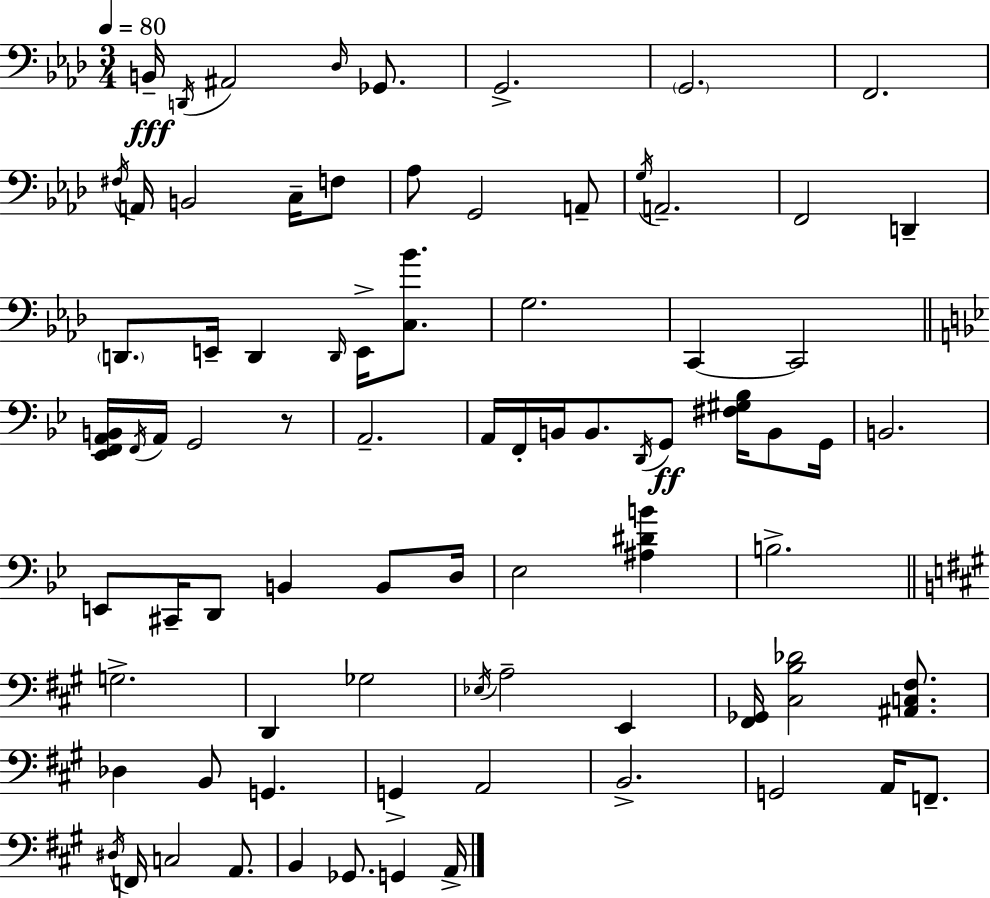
X:1
T:
M:3/4
L:1/8
Q:1/4=80
K:Fm clef=bass
!fff!!tenuto!=B,,/2 {/=D,,/2} ^A,,4 {_D,/2} _G,,3/2 | !accent!G,,6 | G,,6 | F,,6 |
{/^F,/2} =A,,/2 =B,,4 !tenuto!C,/2 =F, | A, G,,4 !tenuto!=A,, | {/G,/2} !tenuto!=A,,6 | F,,4 !tenuto!=D,,2 |
=D,,3/2 !tenuto!=E,,/2 =D,,2 {=D,,/2} !accent!=E,,/2 [C,B]3/2 | G,6 | C,,2- C,,4 ||
K:Gm clef=bass
[E,,F,,A,,=B,,]/2 {/F,,/2} A,,/2 G,,4 z | !tenuto!A,,6 | A,,/2 .F,,/2 =B,,/2 =B,,3/2 {/D,,/2} !ff!G,, [^F,^G,_B,]/2 =B,, =G,,/2 | =B,,6 |
=E,, !tenuto!^C,,/2 D,, =B,,2 =B,, D,/2 | E,4 [^A,^D=B]2 | !accent!=B,6 ||
K:A clef=bass
!accent!=G,6 | D,,2 _G,4 | {/_E,/2} !tenuto!A,4 =E,,2 | [F,,_G,,]/2 [C,B,_D]4 [^A,,=C,F,]3/2 |
_D,2 B,, =G,,3 | !accent!=G,,2 A,,4 | !accent!B,,6 | =G,,4 A,,/2 !tenuto!=F,,3/2 |
{/^D,/2} =F,,/2 =C,4 A,,3/2 | B,,2 _G,,3/2 =G,,2 !accent!A,,/2 |]